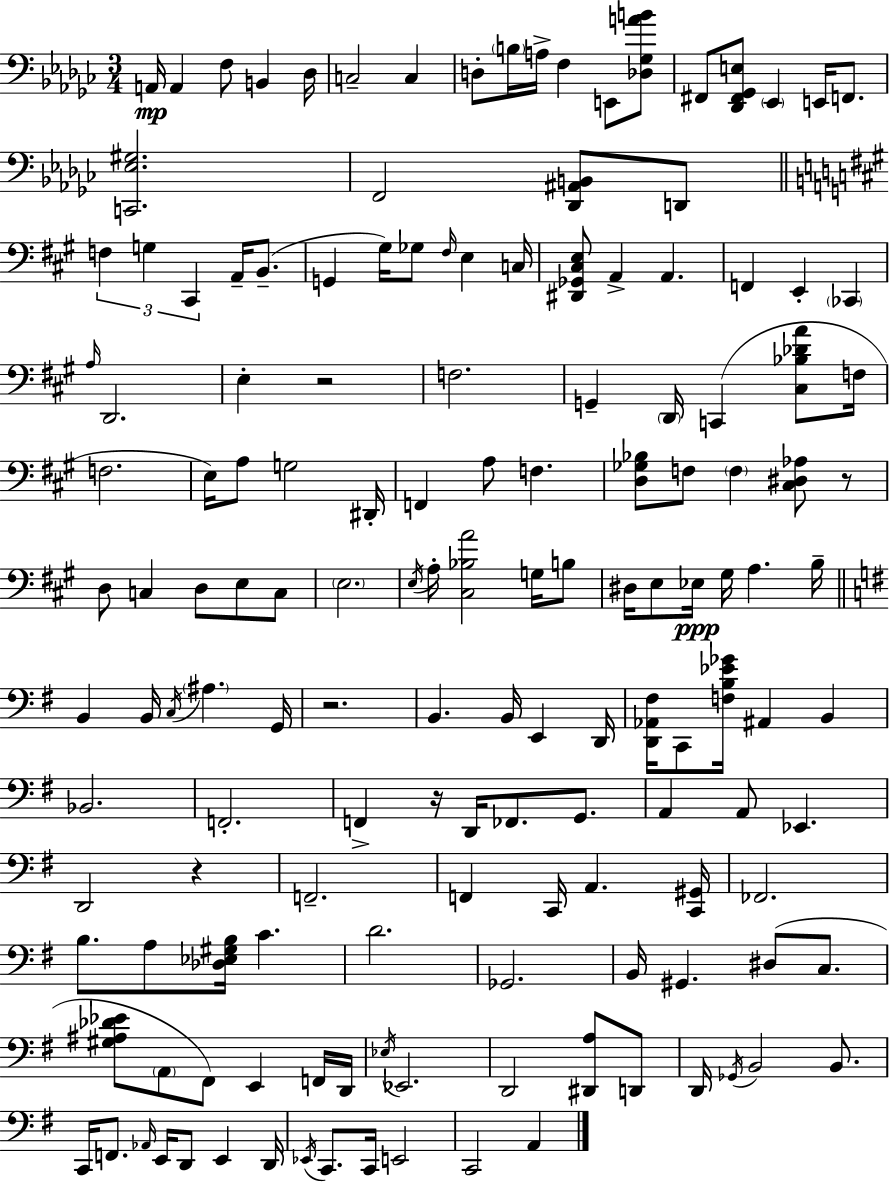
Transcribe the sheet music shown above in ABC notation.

X:1
T:
M:3/4
L:1/8
K:Ebm clef=bass
!mp!=A,,/2 =A,,2 F, =B,,2 D,/2 | !tenuto!=C,4 =C,2 | .=D, =B,/2 !accent!=A,/2 F,2 =E,, [_D,G,=A=B] | ^F,, [D,,^F,,G,,=E,] _E,,2 =E,,/2 =F,,3/2 |
[=C,,E,^G,]6 | F,,4 [D,,^A,,=B,,] =D,, ||
K:A clef=bass
(3=F,2 =G,2 C,,2 !tenuto!A,,/2 (!tenuto!B,,3/2 | =G,,2 ^G,/2) _G, {F,/2} E,2 =C,/2 | [^D,,_G,,C,E,] !accent!A,,2 A,,3 | =F,,2 .E,,2 _C,,2 |
{A,/2} D,,6 | .E,2 z4 | =F,6 | !tenuto!=G,,2 D,,/2 (=C,,2 [^C,_B,_DA] =F,/2 |
=F,6 | E,/2) A, =G,4 .^D,,/2 | =F,,2 A, =F,3 | [D,_G,_B,] =F, =F,2 [C,^D,_A,] z |
D, =C,2 D, E, =C, | E,6 | {/E,/2} .A,/2 [C,_B,A]4 =G,/2 =B, | ^D,/2 E, !ppp!_E,/2 G,/2 A,3 !tenuto!B,/2 ||
K:G clef=bass
B,,2 B,,/2 {/C,/2} ^A,3 G,,/2 | z6 | B,,3 B,,/2 E,,2 D,,/2 | [D,,_A,,F,]/2 C,, [=F,B,_E_G]/2 ^A,,2 B,,2 |
_B,,6 | .=F,,6 | !accent!=F,,2 z/2 D,,/2 _F,,3/2 G,,3/2 | A,,2 A,, _E,,3 |
D,,4 z2 | !tenuto!=F,,6 | =F,,2 C,,/2 A,,3 [C,,^G,,]/2 | _F,,6 |
B,3/2 A, [_D,_E,^G,B,]/2 C3 | D6 | _G,,6 | B,,/2 ^G,,3 (^D, C,3/2 |
[^G,^A,_D_E] =A,, F,,) =E,,2 =F,,/2 =D,,/2 | {/_E,/2} _E,,6 | D,,4 [^D,,A,] =D,, | D,,/2 {/_G,,/2} B,,4 B,,3/2 |
C,,/2 =F,,3/2 {_A,,/2} E,,/2 D,, E,,2 D,,/2 | {/_E,,/2} C,,3/2 C,,/2 =E,,4 | C,,4 A,,2 |]